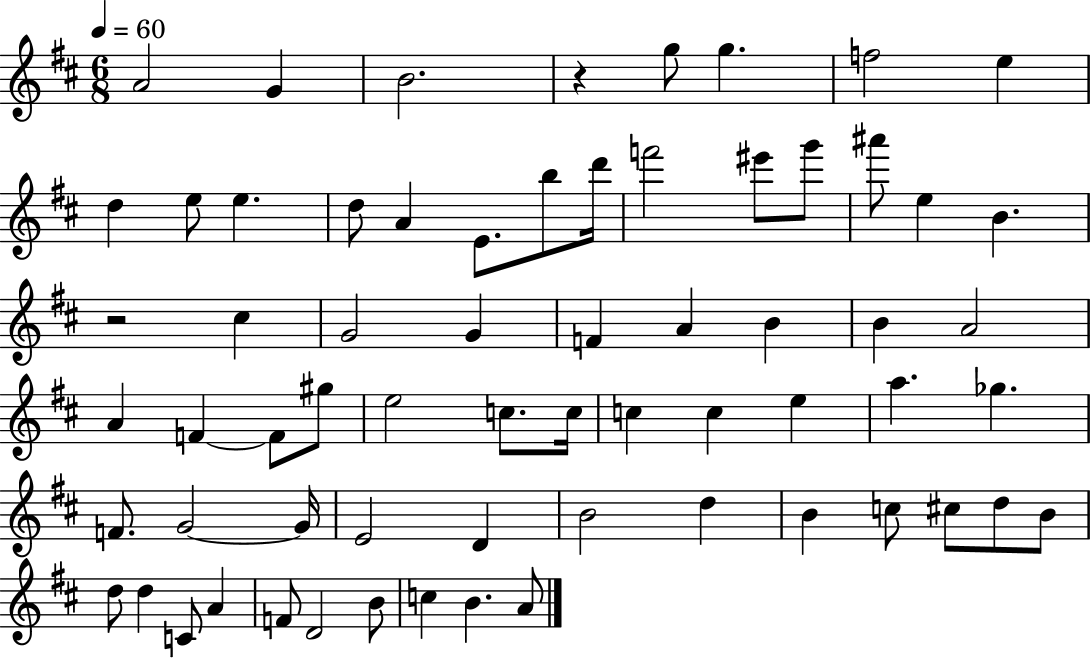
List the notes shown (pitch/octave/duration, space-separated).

A4/h G4/q B4/h. R/q G5/e G5/q. F5/h E5/q D5/q E5/e E5/q. D5/e A4/q E4/e. B5/e D6/s F6/h E#6/e G6/e A#6/e E5/q B4/q. R/h C#5/q G4/h G4/q F4/q A4/q B4/q B4/q A4/h A4/q F4/q F4/e G#5/e E5/h C5/e. C5/s C5/q C5/q E5/q A5/q. Gb5/q. F4/e. G4/h G4/s E4/h D4/q B4/h D5/q B4/q C5/e C#5/e D5/e B4/e D5/e D5/q C4/e A4/q F4/e D4/h B4/e C5/q B4/q. A4/e